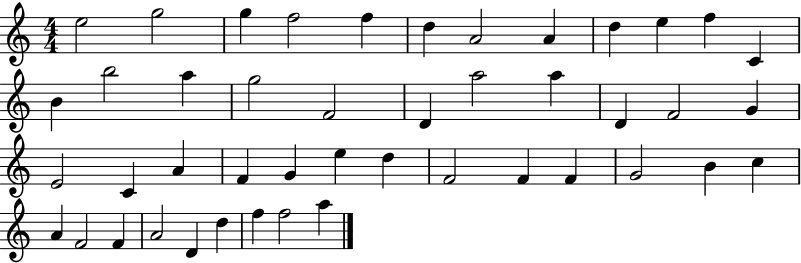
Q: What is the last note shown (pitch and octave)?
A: A5